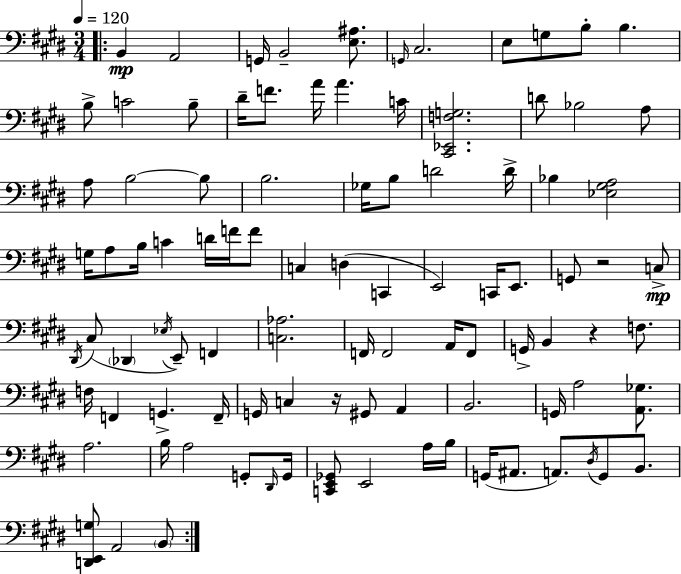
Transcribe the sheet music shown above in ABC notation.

X:1
T:
M:3/4
L:1/8
Q:1/4=120
K:E clef=bass
|: !mp!B,,2 A,,4 | =G,,/2 !tenuto!B,,4 [E,^A,]3/2 | {=G,,/2} C,6 | E, =G, .B, B,3 |
!accent!B, =C4 !tenuto!B, | !tenuto!D/2 =F3/2 A/2 A3 =C/2 | [C,,_E,,=F,=G,]6 | =D _B,4 A, |
A, B,4- B, | B,6 | _G,/2 B, =D4 !accent!=D/2 | _B,2 [_E,G,A,]4 |
=G,/2 A, B,/2 =C2 =D/2 =F/2 =F | =C,2 (=D,2 =C,,2 | E,,4) =C,,/2 E,,3/2 | =G,, z4 !mp!!accent!=C, |
{/D,,/2} (C, _D,,2 {/_E,/2} !tenuto!=E,,) =F,,2 | [=C,_A,]6 | =F,,/2 =F,,4 A,,/2 =F,, | !accent!=G,,/2 B,,2 z2 =F,3/2 |
=F,/2 =F,,2 !accent!=G,,3 !tenuto!=F,,/2 | =G,,/2 =C,2 z/2 ^G,, A,,2 | B,,6 | =G,,/2 A,4 [A,,_G,]3/2 |
A,6 | B,/2 A,4 .=G,, {D,,/2} =G,,/2 | [=C,,E,,_G,,] E,,4 A,/2 B,/2 | (=G,,/2 ^A,,3/2 =A,,3/2) {/D,/2} =G,, B,,3/2 |
[=D,,E,,=G,] A,,4 B,, :|